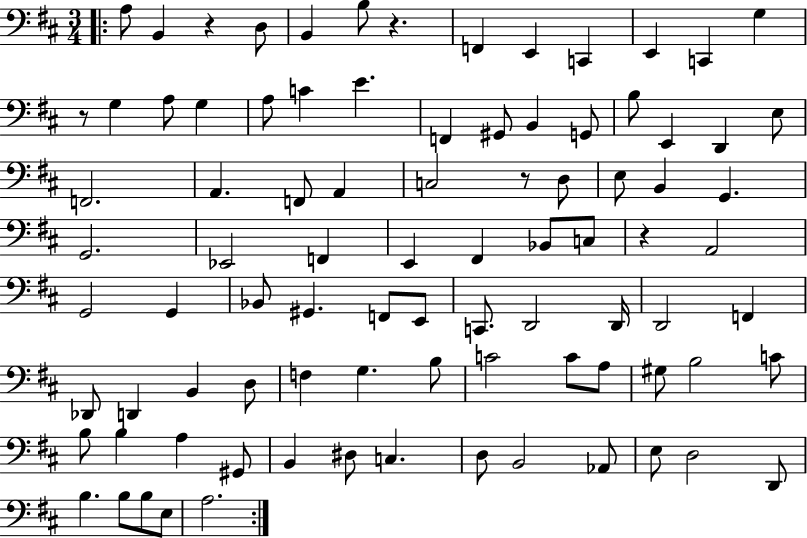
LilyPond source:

{
  \clef bass
  \numericTimeSignature
  \time 3/4
  \key d \major
  \repeat volta 2 { \bar ".|:" a8 b,4 r4 d8 | b,4 b8 r4. | f,4 e,4 c,4 | e,4 c,4 g4 | \break r8 g4 a8 g4 | a8 c'4 e'4. | f,4 gis,8 b,4 g,8 | b8 e,4 d,4 e8 | \break f,2. | a,4. f,8 a,4 | c2 r8 d8 | e8 b,4 g,4. | \break g,2. | ees,2 f,4 | e,4 fis,4 bes,8 c8 | r4 a,2 | \break g,2 g,4 | bes,8 gis,4. f,8 e,8 | c,8. d,2 d,16 | d,2 f,4 | \break des,8 d,4 b,4 d8 | f4 g4. b8 | c'2 c'8 a8 | gis8 b2 c'8 | \break b8 b4 a4 gis,8 | b,4 dis8 c4. | d8 b,2 aes,8 | e8 d2 d,8 | \break b4. b8 b8 e8 | a2. | }
}